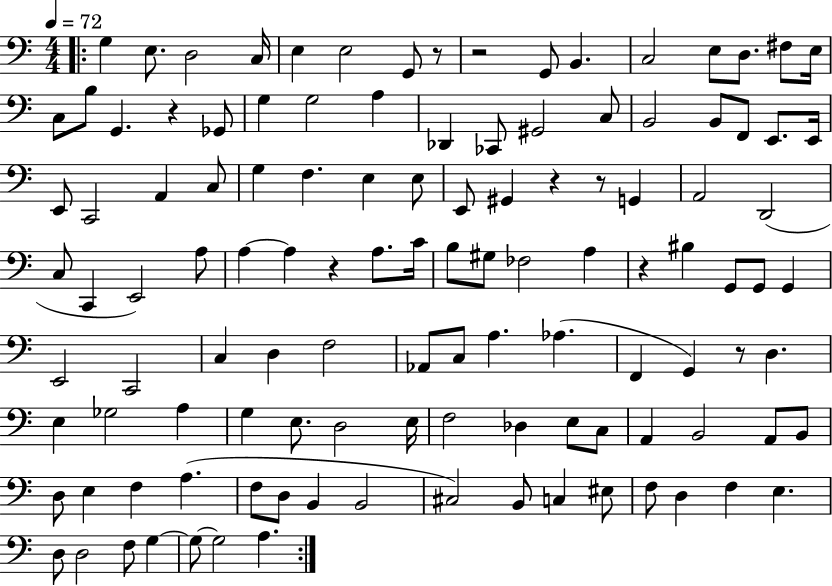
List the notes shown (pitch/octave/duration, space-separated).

G3/q E3/e. D3/h C3/s E3/q E3/h G2/e R/e R/h G2/e B2/q. C3/h E3/e D3/e. F#3/e E3/s C3/e B3/e G2/q. R/q Gb2/e G3/q G3/h A3/q Db2/q Cb2/e G#2/h C3/e B2/h B2/e F2/e E2/e. E2/s E2/e C2/h A2/q C3/e G3/q F3/q. E3/q E3/e E2/e G#2/q R/q R/e G2/q A2/h D2/h C3/e C2/q E2/h A3/e A3/q A3/q R/q A3/e. C4/s B3/e G#3/e Fb3/h A3/q R/q B#3/q G2/e G2/e G2/q E2/h C2/h C3/q D3/q F3/h Ab2/e C3/e A3/q. Ab3/q. F2/q G2/q R/e D3/q. E3/q Gb3/h A3/q G3/q E3/e. D3/h E3/s F3/h Db3/q E3/e C3/e A2/q B2/h A2/e B2/e D3/e E3/q F3/q A3/q. F3/e D3/e B2/q B2/h C#3/h B2/e C3/q E#3/e F3/e D3/q F3/q E3/q. D3/e D3/h F3/e G3/q G3/e G3/h A3/q.